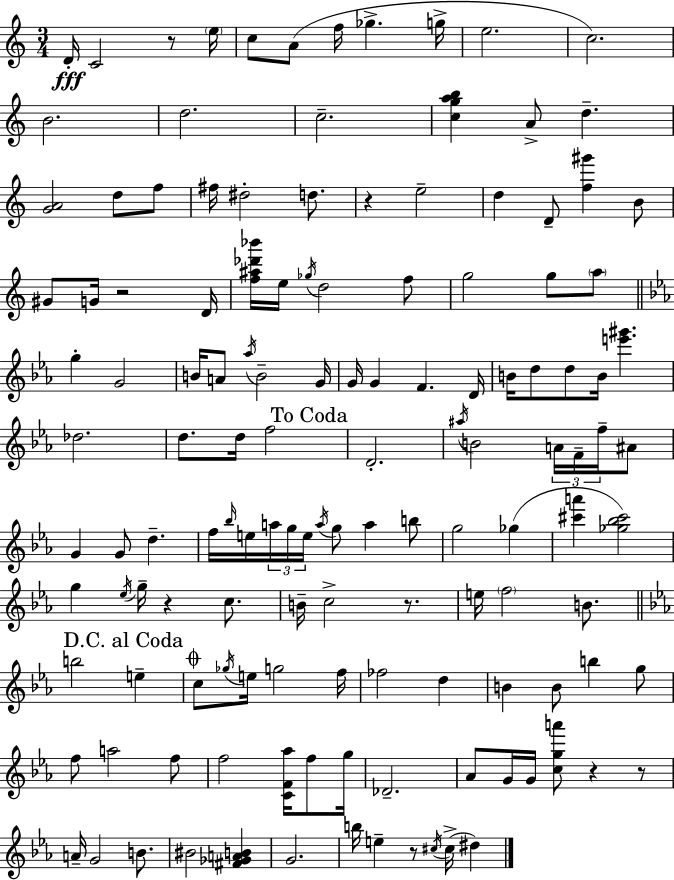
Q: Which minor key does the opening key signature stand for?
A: A minor